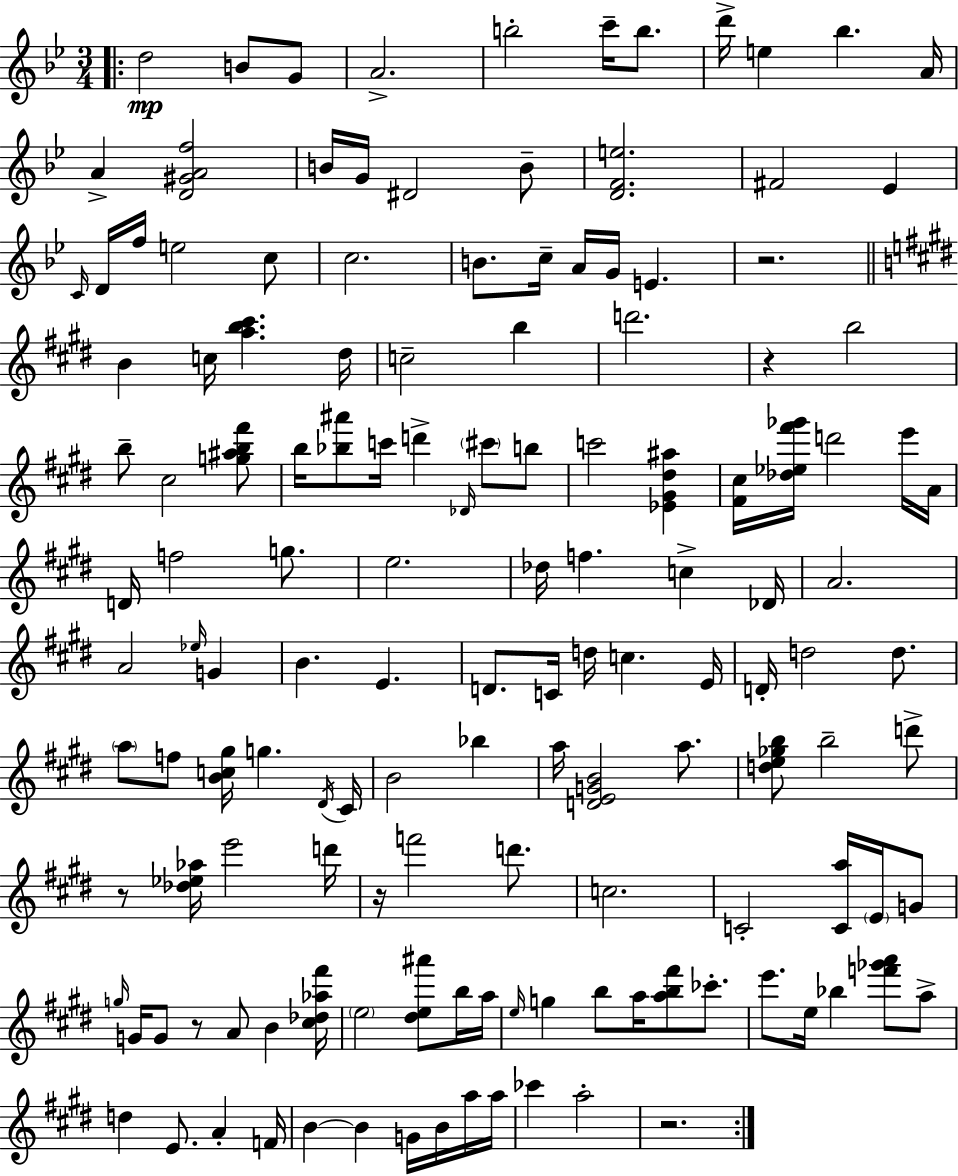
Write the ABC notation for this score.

X:1
T:
M:3/4
L:1/8
K:Bb
|: !mp!d4 =B G | !accent!A6 | .=b4 !tenuto!c'/2 =b3/2 | !accent!d'/2 =e2 b3 A/2 |
!accent!A2 [D^GAf]4 | =B/2 G/2 ^D4 !tenuto!=B | [DF=e]6 | ^F4 E2 |
{C/2} D/2 f/2 =e4 c | c6 | =B3/2 !tenuto!c/2 A/2 G/2 =E3 | z6 ||
K:E
B2 =c/2 [ab^c']3 d/2 | !tenuto!=c4 b2 | =d'6 | z2 b4 |
!tenuto!b c4 [=g^abf'] | b/2 [_b^a'] =c'/2 !accent!=d'2 {_D/2} ^c' =b | =c'4 [_EGd^a]2 | [Fc]/2 [_d_ef'_g']/2 =d'4 =e'/2 A/2 |
=D/2 =f4 =g3/2 | e6 | _d/2 =f3 !accent!=c2 _D/2 | A6 |
A4 {_e/2} =G2 | B3 E3 | =D3/2 =C/2 =d/2 =c3 E/2 | .=D/2 =d4 =d3/2 |
a =f [B=cg]/2 =g3 {/D/2} ^C/2 | B4 _b2 | a/2 [=DE=GB]4 a3/2 | [=de_gb] !tenuto!b4 !accent!=d' |
z [_d_e_a]/2 =e'4 =d'/2 | z/2 =f'4 =d'3/2 | =c6 | .=C4 [=Ca]/2 E/2 =G |
{=g/2} =G/2 =G z A B2 [c_d_af']/2 | e4 [de^a'] b/2 =a/2 | {e/2} =g2 b a/2 [abf'] ._c'3/2 | e'3/2 e/2 _b2 [=f'_g'a'] !accent!a |
=d2 E3/2 .A2 =F/2 | B2- B2 =G/2 B/2 a/2 a/2 | _c'2 .a4 | z6 :|